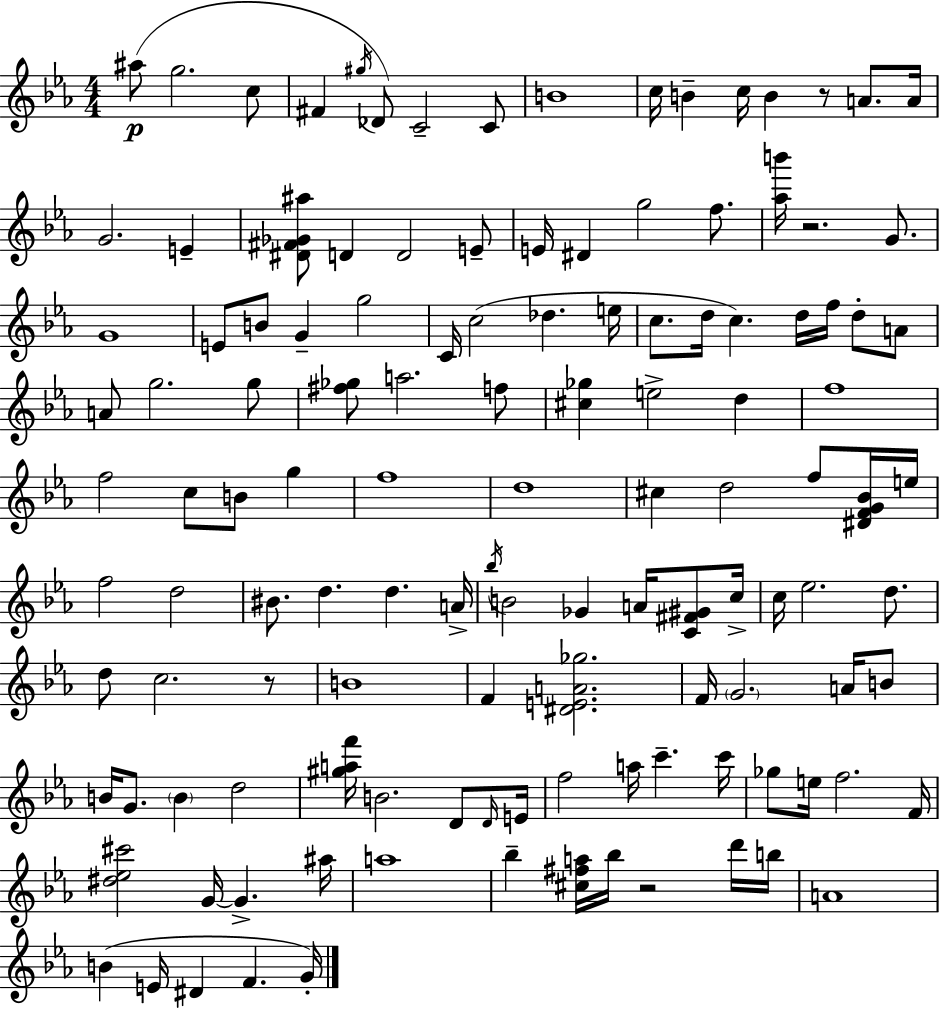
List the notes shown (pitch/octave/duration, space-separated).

A#5/e G5/h. C5/e F#4/q {G#5/s} Db4/e C4/h C4/e B4/w C5/s B4/q C5/s B4/q R/e A4/e. A4/s G4/h. E4/q [D#4,F#4,Gb4,A#5]/e D4/q D4/h E4/e E4/s D#4/q G5/h F5/e. [Ab5,B6]/s R/h. G4/e. G4/w E4/e B4/e G4/q G5/h C4/s C5/h Db5/q. E5/s C5/e. D5/s C5/q. D5/s F5/s D5/e A4/e A4/e G5/h. G5/e [F#5,Gb5]/e A5/h. F5/e [C#5,Gb5]/q E5/h D5/q F5/w F5/h C5/e B4/e G5/q F5/w D5/w C#5/q D5/h F5/e [D#4,F4,G4,Bb4]/s E5/s F5/h D5/h B#4/e. D5/q. D5/q. A4/s {Bb5/s} B4/h Gb4/q A4/s [C4,F#4,G#4]/e C5/s C5/s Eb5/h. D5/e. D5/e C5/h. R/e B4/w F4/q [D#4,E4,A4,Gb5]/h. F4/s G4/h. A4/s B4/e B4/s G4/e. B4/q D5/h [G#5,A5,F6]/s B4/h. D4/e {D4/s} E4/s F5/h A5/s C6/q. C6/s Gb5/e E5/s F5/h. F4/s [D#5,Eb5,C#6]/h G4/s G4/q. A#5/s A5/w Bb5/q [C#5,F#5,A5]/s Bb5/s R/h D6/s B5/s A4/w B4/q E4/s D#4/q F4/q. G4/s